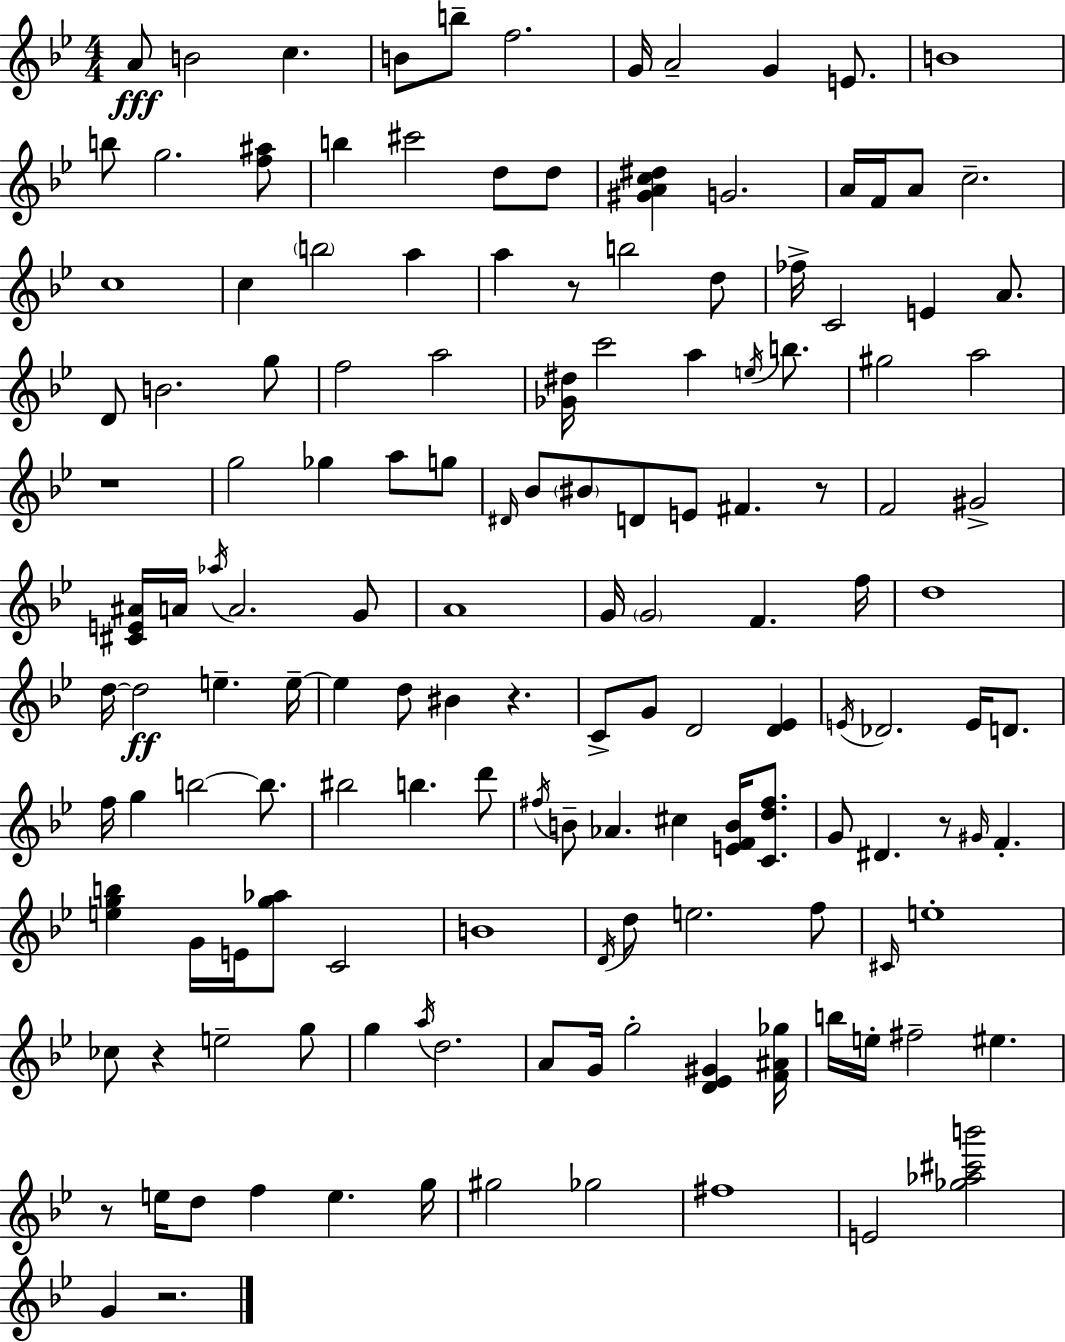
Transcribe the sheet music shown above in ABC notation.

X:1
T:
M:4/4
L:1/8
K:Bb
!fff!A =B4 c3 | =B !tenuto!=b f6 | G/2 !tenuto!A4 G2 =E3/2 | =B8 |
=b g6 [f^a] | =b2 ^c'4 d d | [^GAc^d]2 =G6 | A/2 F/2 A !tenuto!c6 |
c8 | c2 =b4 a2 | a2 z =b4 d | !accent!_f/2 C4 =E2 A3/2 |
D =B6 g | f4 a4 | [_G^d]/2 c'4 a2 {/=e/2} =b3/2 | ^g4 a4 |
z8 | g4 _g2 a =g | {^D/2} B ^B =D =E ^F3 z | F4 !accent!^G4 |
[^C=E^A]/2 =A/2 {/_a/2} =A6 G | A8 | G/2 G4 F3 f/2 | d8 |
d/2- !ff!d4 !tenuto!=e3 !tenuto!=e/2- | =e2 d ^B2 z3 | !accent!C G D4 [DE]2 | {/=E/2} _D6 =E/2 =D3/2 |
f/2 g2 =b4- =b3/2 | ^b4 =b3 d' | {/^f/2} !tenuto!=B _A3 ^c2 [=E=F=B]/2 [=Cd^f]3/2 | G ^D3 z {^G/2} .F3 |
[=eg=b]2 G/2 =E/2 [g_a] C4 | =B8 | {/D/2} d =e6 f | {^C/2} .=e8 |
_c z2 !tenuto!=e4 g | g2 {/a/2} d6 | A G/2 .g4 [DE^G]2 [F^A_g]/2 | =b/2 .=e/2 !tenuto!^f4 ^e3 |
z =e/2 d f2 =e3 g/2 | ^g4 _g4 | ^f8 | =E4 [_g_a^c'=b']4 |
G2 z6 |]